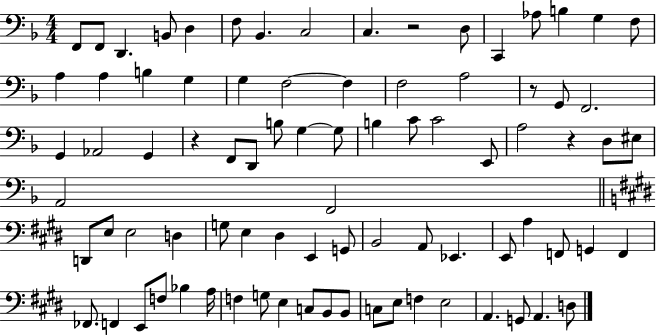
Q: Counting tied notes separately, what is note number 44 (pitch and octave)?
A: D2